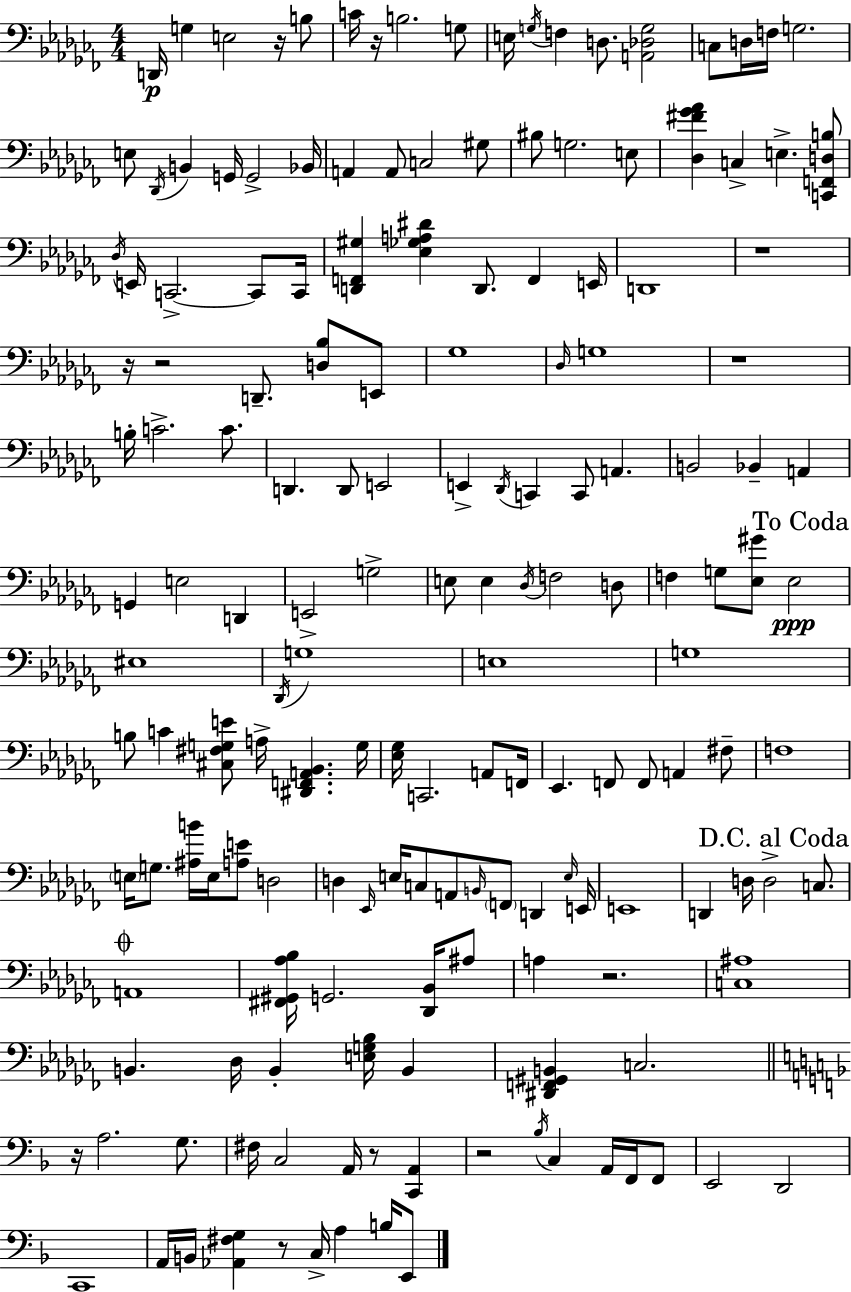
D2/s G3/q E3/h R/s B3/e C4/s R/s B3/h. G3/e E3/s {G3/s} F3/q D3/e. [A2,Db3,G3]/h C3/e D3/s F3/s G3/h. E3/e {Db2/s} B2/q G2/s G2/h Bb2/s A2/q A2/e C3/h G#3/e B#3/e G3/h. E3/e [Db3,F#4,Gb4,Ab4]/q C3/q E3/q. [C2,F2,D3,B3]/e {Db3/s} E2/s C2/h. C2/e C2/s [D2,F2,G#3]/q [Eb3,Gb3,A3,D#4]/q D2/e. F2/q E2/s D2/w R/w R/s R/h D2/e. [D3,Bb3]/e E2/e Gb3/w {Db3/s} G3/w R/w B3/s C4/h. C4/e. D2/q. D2/e E2/h E2/q {Db2/s} C2/q C2/e A2/q. B2/h Bb2/q A2/q G2/q E3/h D2/q E2/h G3/h E3/e E3/q {Db3/s} F3/h D3/e F3/q G3/e [Eb3,G#4]/e Eb3/h E#3/w {Db2/s} G3/w E3/w G3/w B3/e C4/q [C#3,F#3,G3,E4]/e A3/s [D#2,F2,A2,Bb2]/q. G3/s [Eb3,Gb3]/s C2/h. A2/e F2/s Eb2/q. F2/e F2/e A2/q F#3/e F3/w E3/s G3/e. [A#3,B4]/s E3/s [A3,E4]/e D3/h D3/q {Eb2/s} E3/s C3/e A2/e {B2/s} F2/e D2/q {E3/s} E2/s E2/w D2/q D3/s D3/h C3/e. A2/w [F#2,G#2,Ab3,Bb3]/s G2/h. [Db2,Bb2]/s A#3/e A3/q R/h. [C3,A#3]/w B2/q. Db3/s B2/q [E3,G3,Bb3]/s B2/q [D#2,F2,G#2,B2]/q C3/h. R/s A3/h. G3/e. F#3/s C3/h A2/s R/e [C2,A2]/q R/h {Bb3/s} C3/q A2/s F2/s F2/e E2/h D2/h C2/w A2/s B2/s [Ab2,F#3,G3]/q R/e C3/s A3/q B3/s E2/e